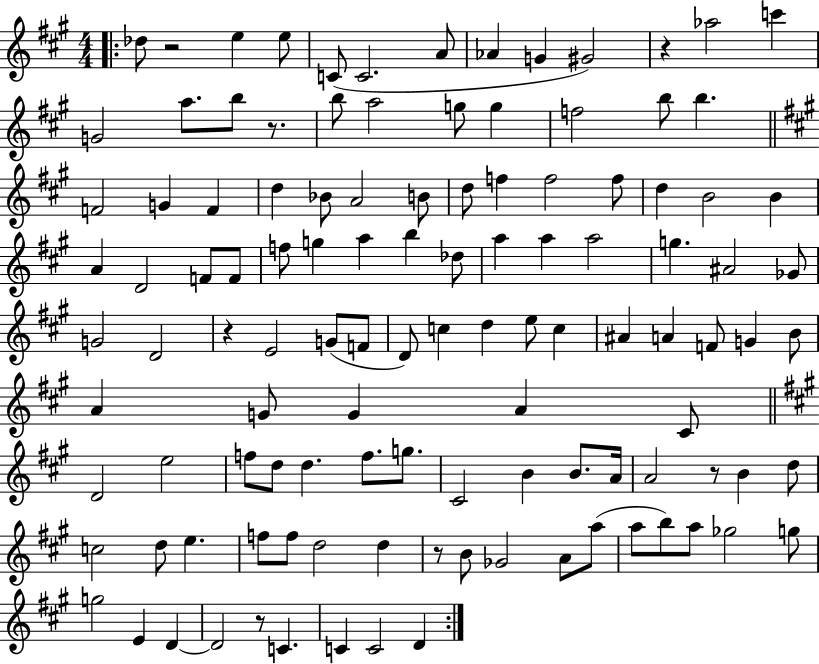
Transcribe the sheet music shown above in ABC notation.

X:1
T:
M:4/4
L:1/8
K:A
|: _d z4 e2 e | (=C =C6 A | _A2 =G2 ^G4) | z2 _a4 =c'2 |
=G4 a3/2 b z3/2 | b a4 =g =g2 | =f4 b b3 ||
K:A
=F4 =G2 =F2 | d2 _B A4 =B | d =f2 =f4 =f | d2 B4 B2 |
A2 D4 =F =F | =f =g2 a2 b2 _d | a2 a2 a4 | =g3 ^A4 _G |
=G4 D4 | z2 E4 (=G =F | D) =c2 d2 e =c2 | ^A2 =A2 =F =G2 B |
A2 =G =G2 A2 C ||
K:A
D4 e4 | =f d d3 =f3/2 =g3/2 | C4 B2 B3/2 A/2 | A4 z B2 d |
=c4 d e3 | =f =f d4 d2 | z B _G4 A (a | a b) a _g4 =g |
=g4 E2 D2- | D4 z =C3 | =C2 =C4 D2 :|